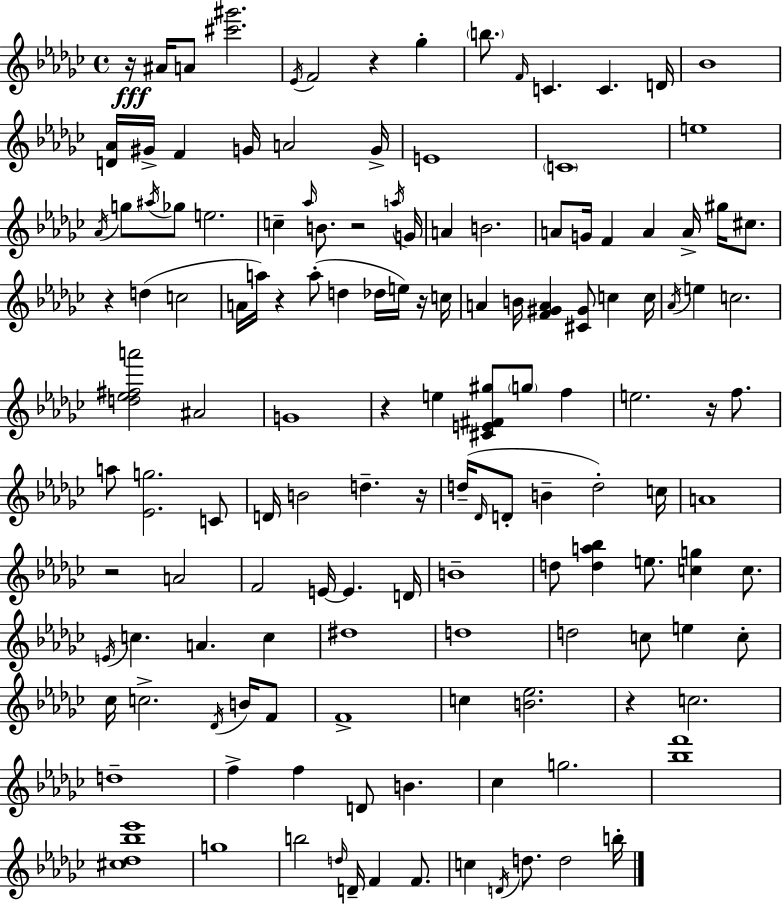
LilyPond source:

{
  \clef treble
  \time 4/4
  \defaultTimeSignature
  \key ees \minor
  r16\fff ais'16 a'8 <cis''' gis'''>2. | \acciaccatura { ees'16 } f'2 r4 ges''4-. | \parenthesize b''8. \grace { f'16 } c'4. c'4. d'16 | bes'1 | \break <d' aes'>16 gis'16-> f'4 g'16 a'2 g'16-> | e'1 | \parenthesize c'1 | e''1 | \break \acciaccatura { aes'16 } g''8 \acciaccatura { ais''16 } ges''8 e''2. | c''4-- \grace { aes''16 } b'8. r2 \acciaccatura { a''16 } g'16 | a'4 b'2. | a'8 g'16 f'4 a'4 a'16-> gis''16 cis''8. | \break r4 d''4( c''2 | a'16 a''16) r4 a''8-.( d''4 des''16 e''16) r16 c''16 | a'4 b'16 <f' gis' a'>4 <cis' gis'>8 c''4 c''16 | \acciaccatura { aes'16 } e''4 c''2. | \break <d'' ees'' fis'' a'''>2 ais'2 | g'1 | r4 e''4 <cis' e' fis' gis''>8 \parenthesize g''8 f''4 | e''2. r16 f''8. | \break a''8 <ees' g''>2. c'8 | d'16 b'2 d''4.-- r16 | d''16--( \grace { des'16 } d'8-. b'4-- d''2-.) c''16 | a'1 | \break r2 a'2 | f'2 e'16~ e'4. d'16 | b'1-- | d''8 <d'' a'' bes''>4 e''8. <c'' g''>4 c''8. | \break \acciaccatura { e'16 } c''4. a'4. c''4 | dis''1 | d''1 | d''2 c''8 e''4 c''8-. | \break ces''16 c''2.-> \acciaccatura { des'16 } b'16 f'8 | f'1-> | c''4 <b' ees''>2. | r4 c''2. | \break d''1-- | f''4-> f''4 d'8 b'4. | ces''4 g''2. | <bes'' f'''>1 | \break <cis'' des'' bes'' ees'''>1 | g''1 | b''2 \grace { d''16 } d'16-- f'4 f'8. | c''4 \acciaccatura { d'16 } d''8. d''2 b''16-. | \break \bar "|."
}